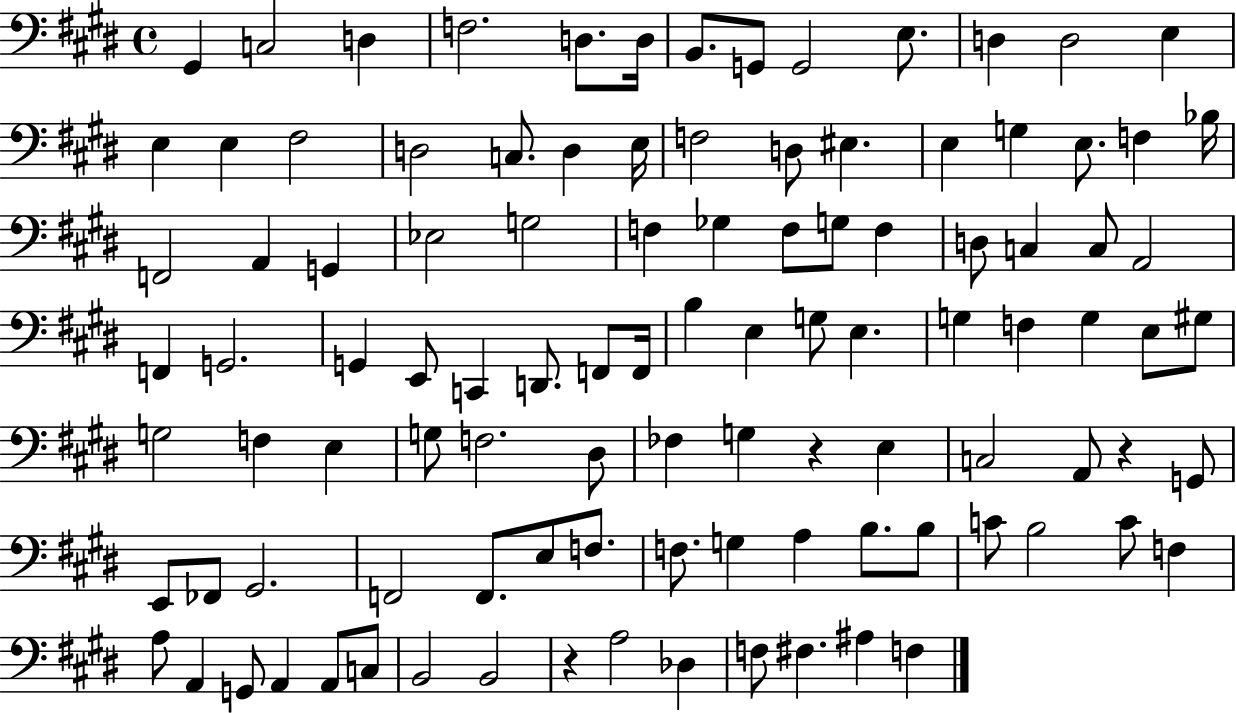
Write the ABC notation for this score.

X:1
T:
M:C
L:1/8
K:E clef=bass
G,,2 =C,4 =D,2 | =F,6 =D,3/2 =D,/2 | B,,3/2 =G,, =G,,4 E,3/2 | =D,2 =D,4 E,2 |
E,2 E,2 F,4 | =D,4 =C,3/2 =D,2 E,/2 | =F,4 =D, ^E,3 | E,2 =G,2 E,3/2 =F,2 _B,/2 |
=F,,4 A,,2 =G,,2 | _E,4 =G,4 | =F,2 _G,2 =F, =G, =F,2 | =D, =C,2 =C, A,,4 |
=F,,2 =G,,6 | =G,,2 E,, =C,,2 =D,,3/2 =F,, =F,,/2 | B,2 E,2 =G, E,3 | =G,2 =F,2 =G,2 E, ^G, |
=G,4 =F,2 E,2 | =G, =F,6 D, | _F,2 =G,2 z2 E,2 | =C,4 A,, z2 =G,, |
E,, _F,, G,,6 | =F,,4 =F,,3/2 E, =F,3/2 | =F,3/2 =G,2 A,2 B,3/2 B, | =C B,4 =C =F,2 |
A, A,,2 =G,, A,,2 A,, =C, | B,,4 B,,4 | z2 A,4 _D,2 | =F, ^F,3 ^A,2 =F,2 |]